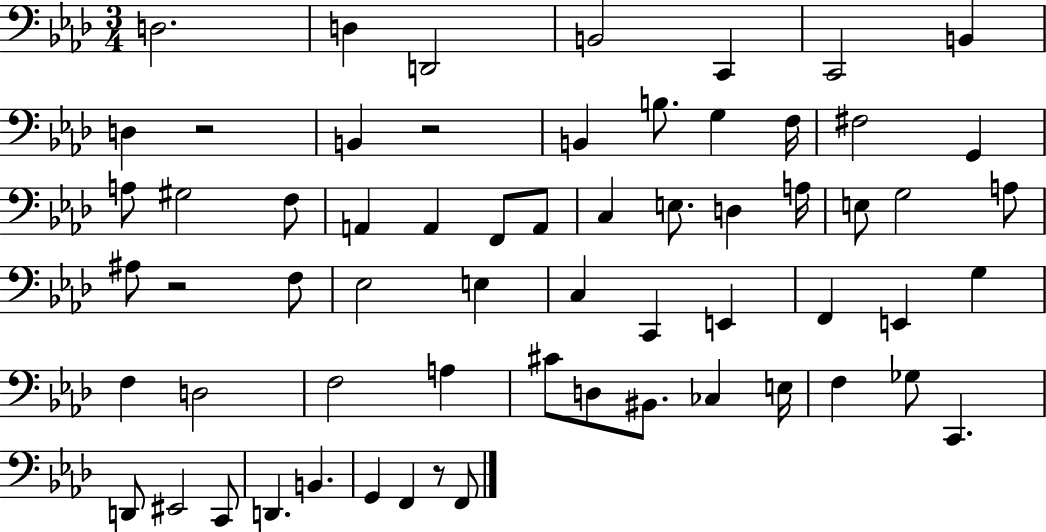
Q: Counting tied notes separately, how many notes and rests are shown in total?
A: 63